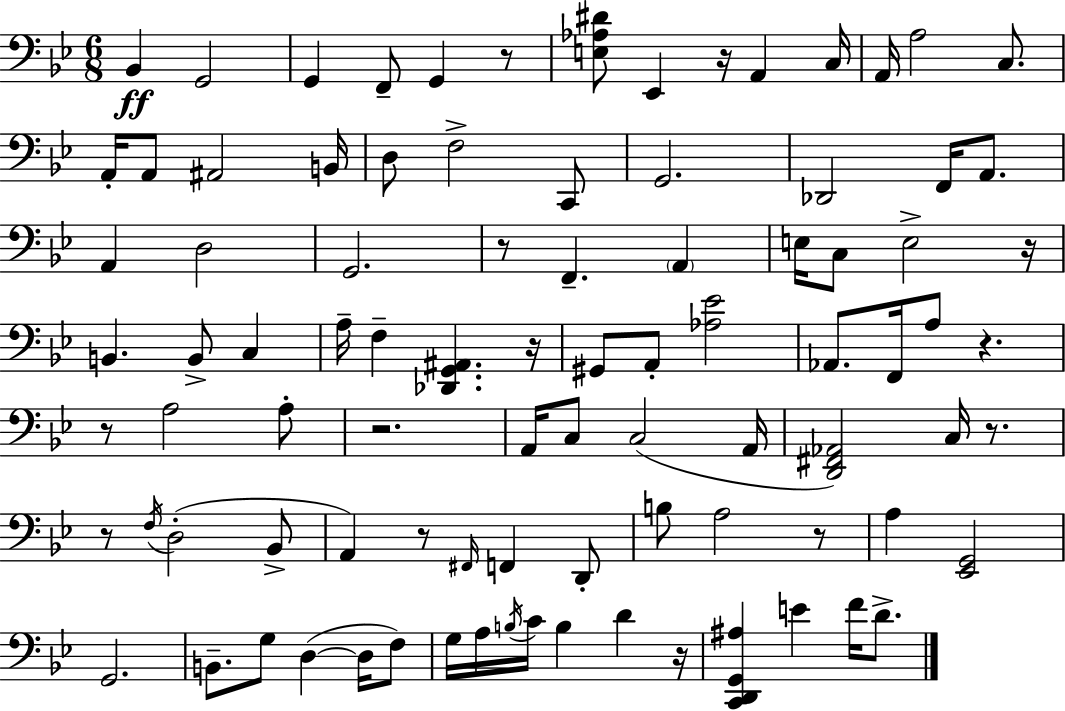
Bb2/q G2/h G2/q F2/e G2/q R/e [E3,Ab3,D#4]/e Eb2/q R/s A2/q C3/s A2/s A3/h C3/e. A2/s A2/e A#2/h B2/s D3/e F3/h C2/e G2/h. Db2/h F2/s A2/e. A2/q D3/h G2/h. R/e F2/q. A2/q E3/s C3/e E3/h R/s B2/q. B2/e C3/q A3/s F3/q [Db2,G2,A#2]/q. R/s G#2/e A2/e [Ab3,Eb4]/h Ab2/e. F2/s A3/e R/q. R/e A3/h A3/e R/h. A2/s C3/e C3/h A2/s [D2,F#2,Ab2]/h C3/s R/e. R/e {F3/s} D3/h Bb2/e A2/q R/e {F#2/s} F2/q D2/e B3/e A3/h R/e A3/q [Eb2,G2]/h G2/h. B2/e. G3/e D3/q D3/s F3/e G3/s A3/s {B3/s} C4/s B3/q D4/q R/s [C2,D2,G2,A#3]/q E4/q F4/s D4/e.